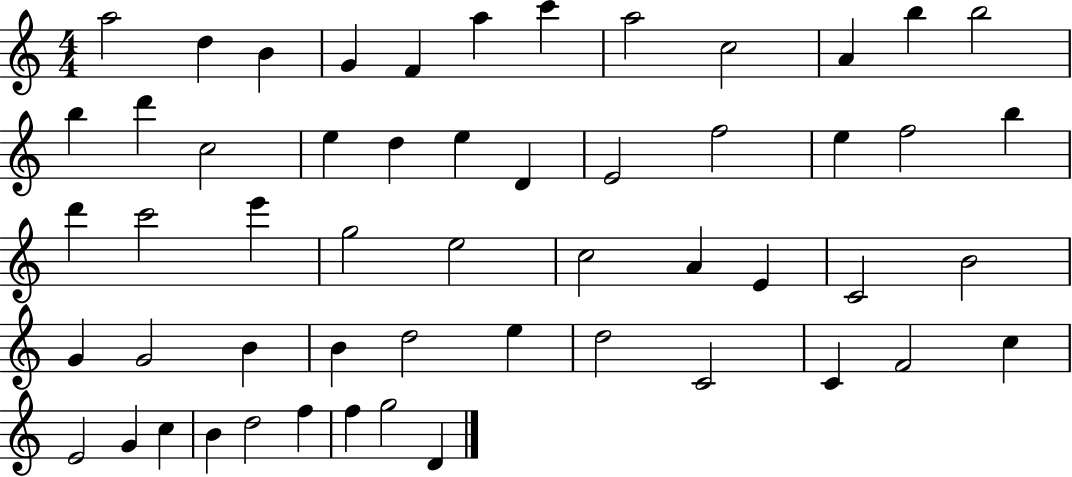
{
  \clef treble
  \numericTimeSignature
  \time 4/4
  \key c \major
  a''2 d''4 b'4 | g'4 f'4 a''4 c'''4 | a''2 c''2 | a'4 b''4 b''2 | \break b''4 d'''4 c''2 | e''4 d''4 e''4 d'4 | e'2 f''2 | e''4 f''2 b''4 | \break d'''4 c'''2 e'''4 | g''2 e''2 | c''2 a'4 e'4 | c'2 b'2 | \break g'4 g'2 b'4 | b'4 d''2 e''4 | d''2 c'2 | c'4 f'2 c''4 | \break e'2 g'4 c''4 | b'4 d''2 f''4 | f''4 g''2 d'4 | \bar "|."
}